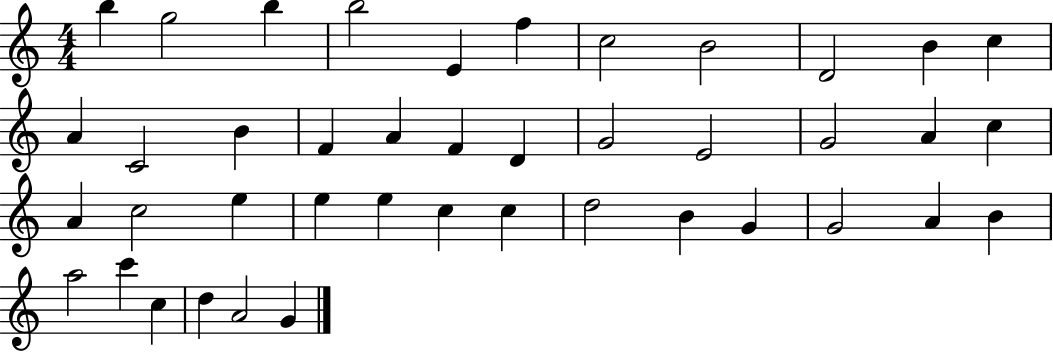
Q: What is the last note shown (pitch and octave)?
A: G4